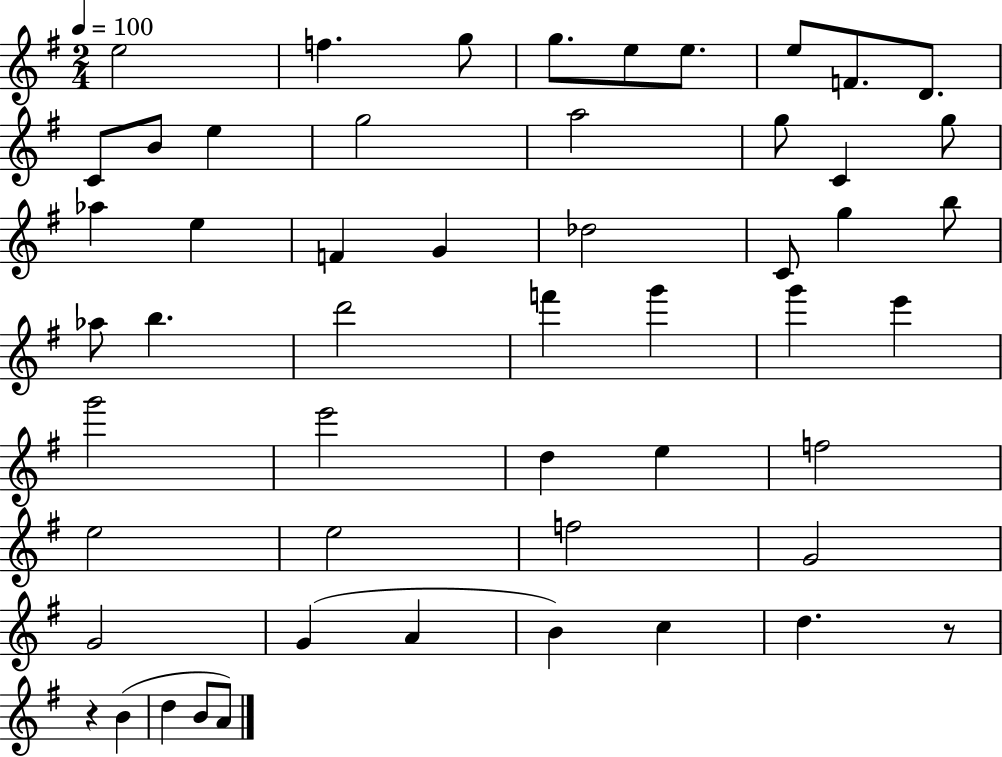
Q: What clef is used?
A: treble